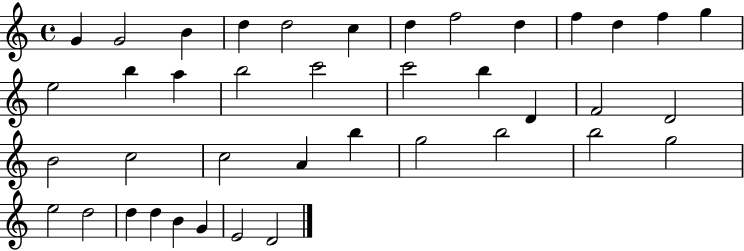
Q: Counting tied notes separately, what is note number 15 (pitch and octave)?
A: B5